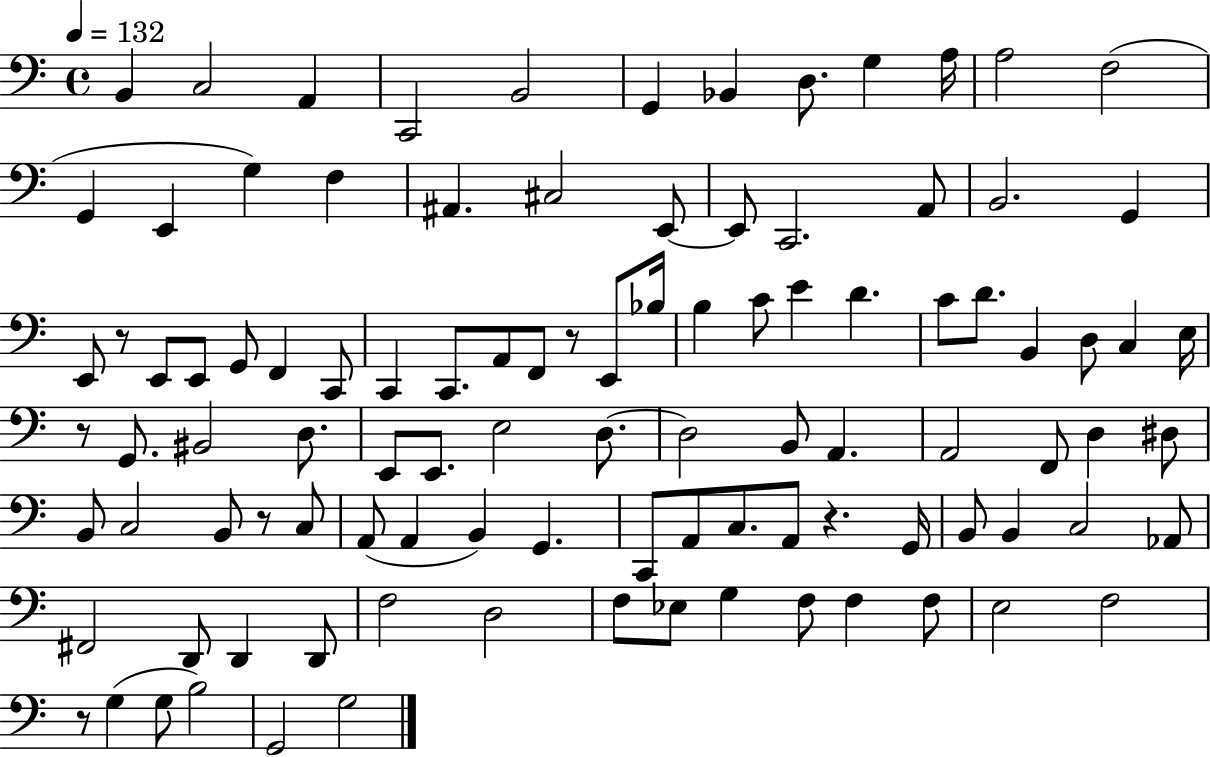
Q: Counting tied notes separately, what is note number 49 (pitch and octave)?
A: D3